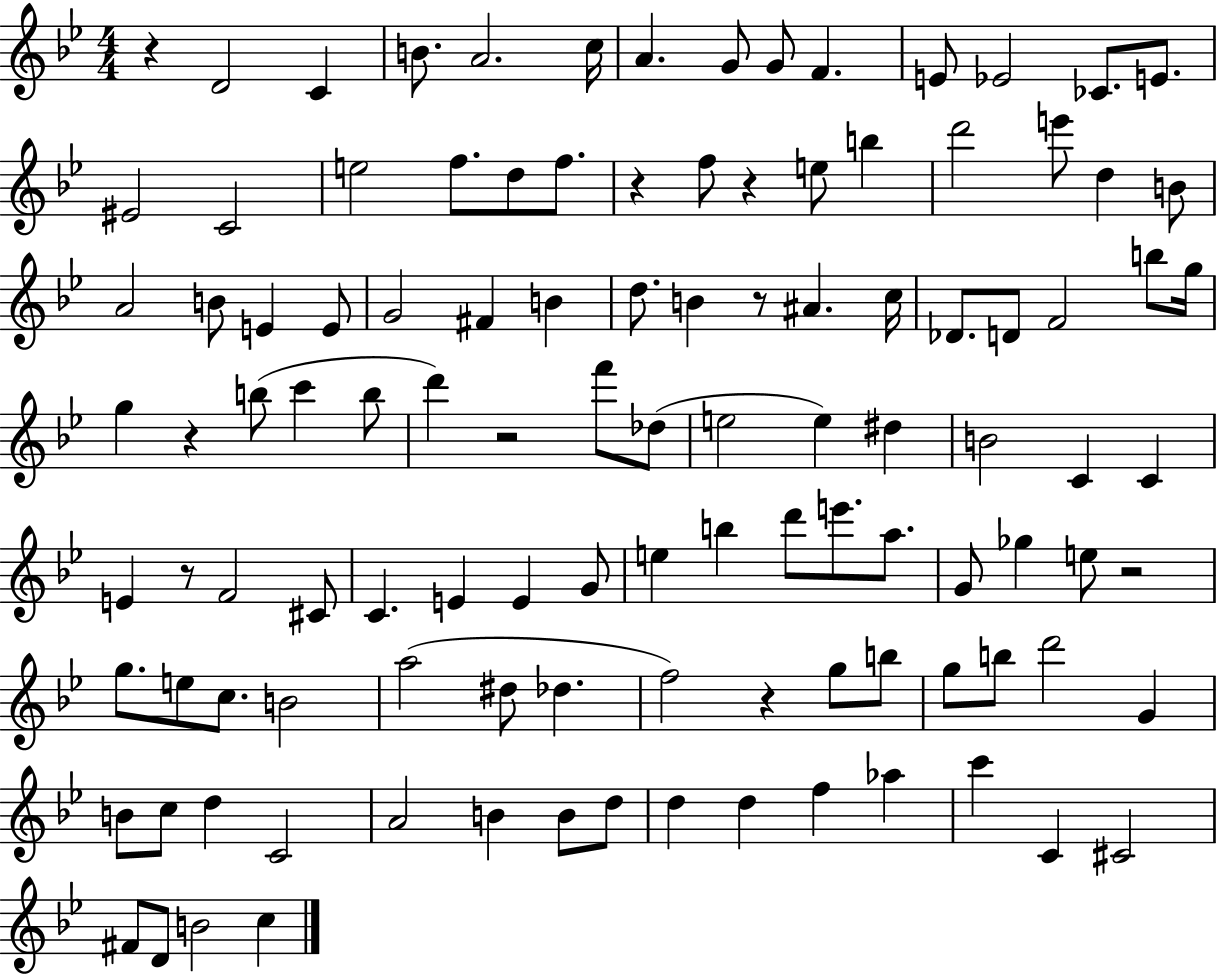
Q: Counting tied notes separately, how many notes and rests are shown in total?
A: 112